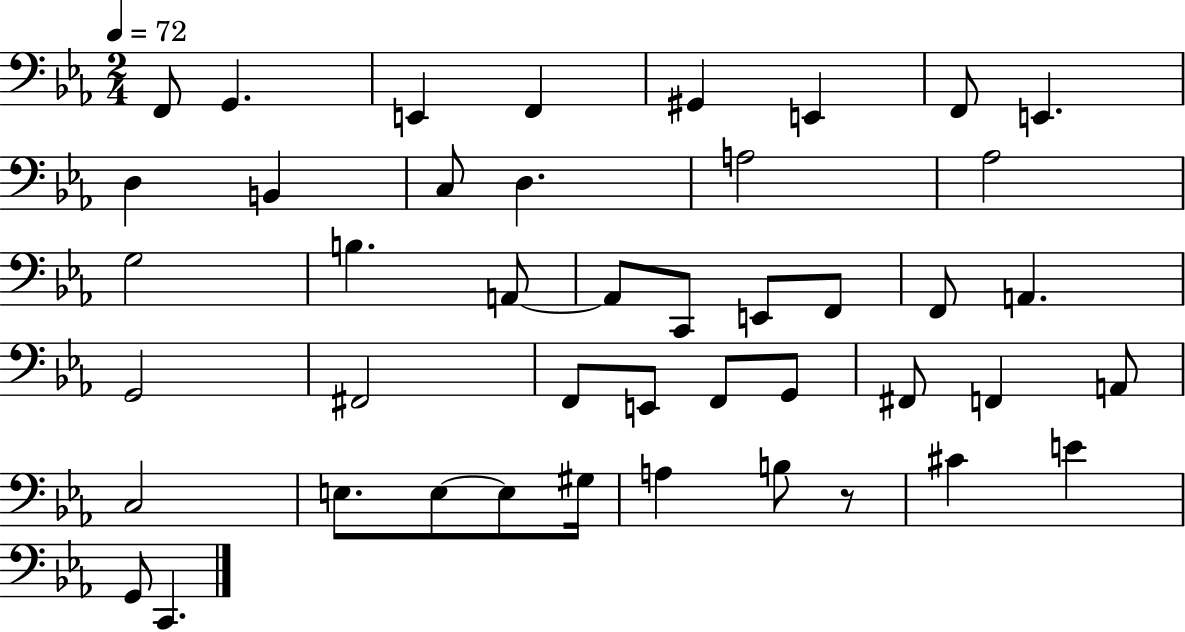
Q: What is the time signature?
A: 2/4